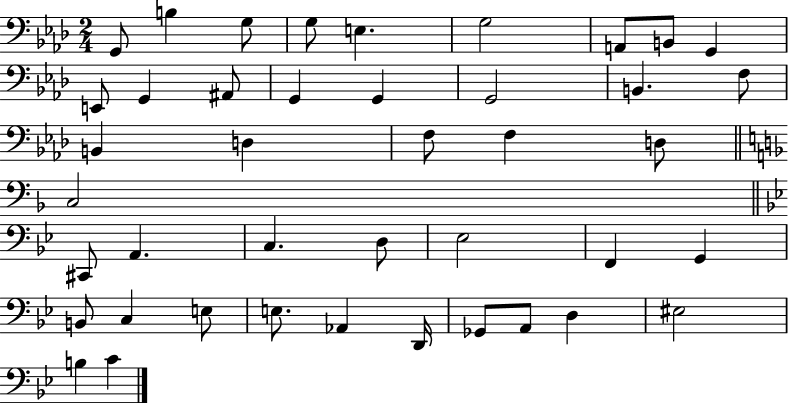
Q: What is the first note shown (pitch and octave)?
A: G2